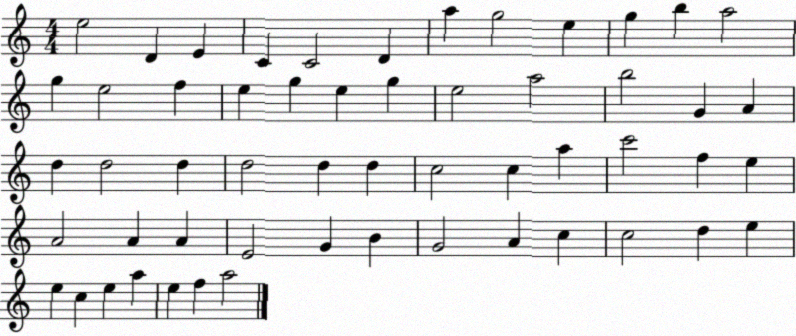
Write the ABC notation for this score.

X:1
T:
M:4/4
L:1/8
K:C
e4 D2 E2 | C2 C4 D2 | a2 g4 e2 | g2 b2 a4 |
g2 e4 f2 | e2 g2 e2 g2 | e4 a4 | b4 G2 A2 |
d2 d4 d2 | d4 d2 d2 | c4 c2 a2 | c'4 f2 e2 |
A4 A2 A2 | E4 G2 B2 | G4 A2 c2 | c4 d2 e2 |
e2 c2 e2 a2 | e2 f2 a4 |]